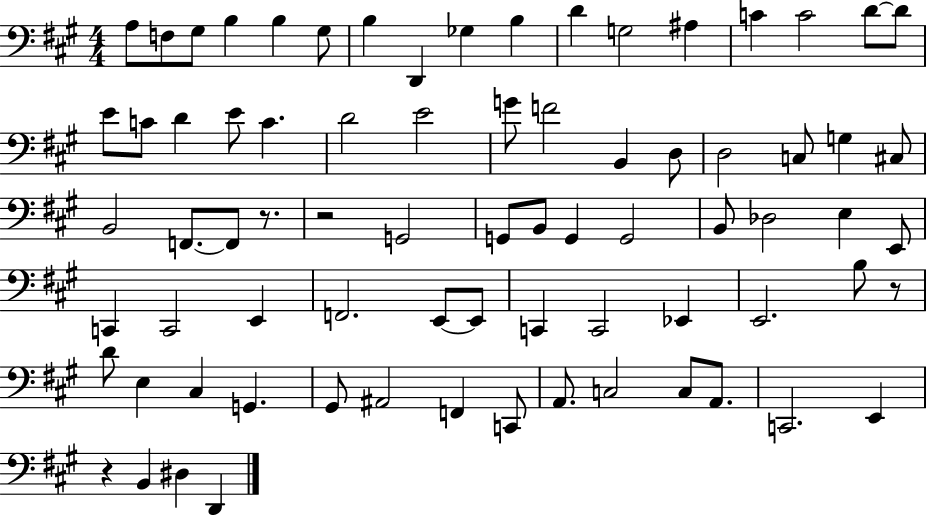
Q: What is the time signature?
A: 4/4